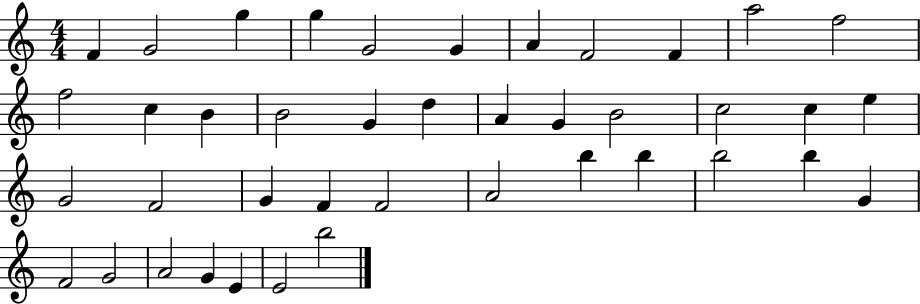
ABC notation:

X:1
T:
M:4/4
L:1/8
K:C
F2 G4 g2 | g2 G4 G2 | A2 F4 F2 | a4 f4 |
f4 c2 B2 | B4 G2 d2 | A2 G2 B4 | c4 c2 e2 |
G4 F4 | G2 F2 F4 | A4 b2 b2 | b4 b2 G2 |
F4 G4 | A4 G2 E2 | E4 b4 |]